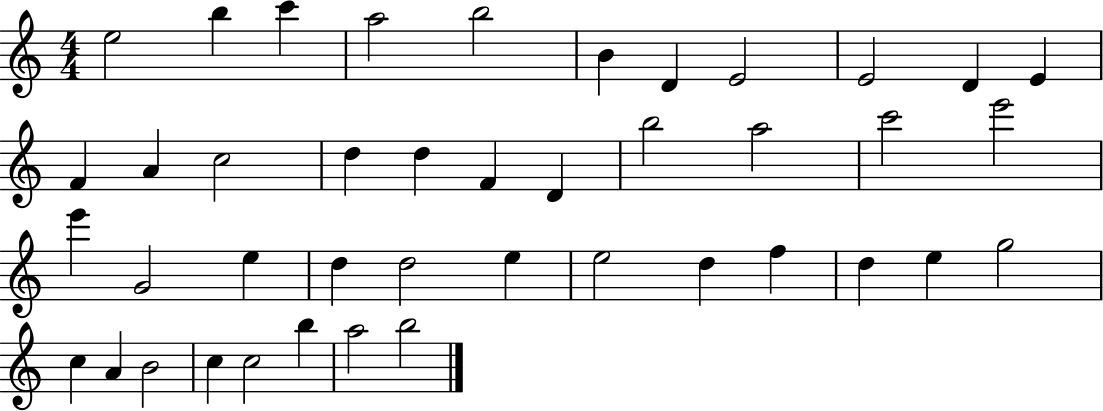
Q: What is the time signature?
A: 4/4